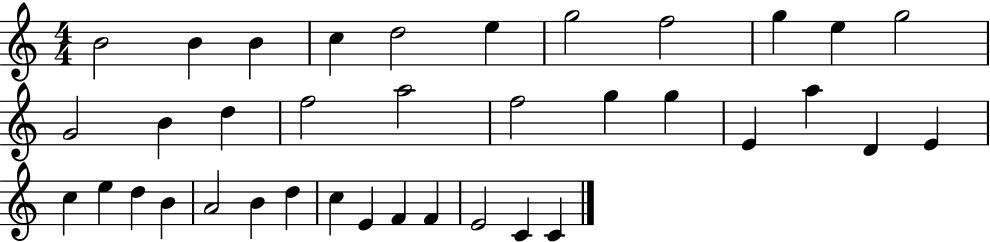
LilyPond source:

{
  \clef treble
  \numericTimeSignature
  \time 4/4
  \key c \major
  b'2 b'4 b'4 | c''4 d''2 e''4 | g''2 f''2 | g''4 e''4 g''2 | \break g'2 b'4 d''4 | f''2 a''2 | f''2 g''4 g''4 | e'4 a''4 d'4 e'4 | \break c''4 e''4 d''4 b'4 | a'2 b'4 d''4 | c''4 e'4 f'4 f'4 | e'2 c'4 c'4 | \break \bar "|."
}